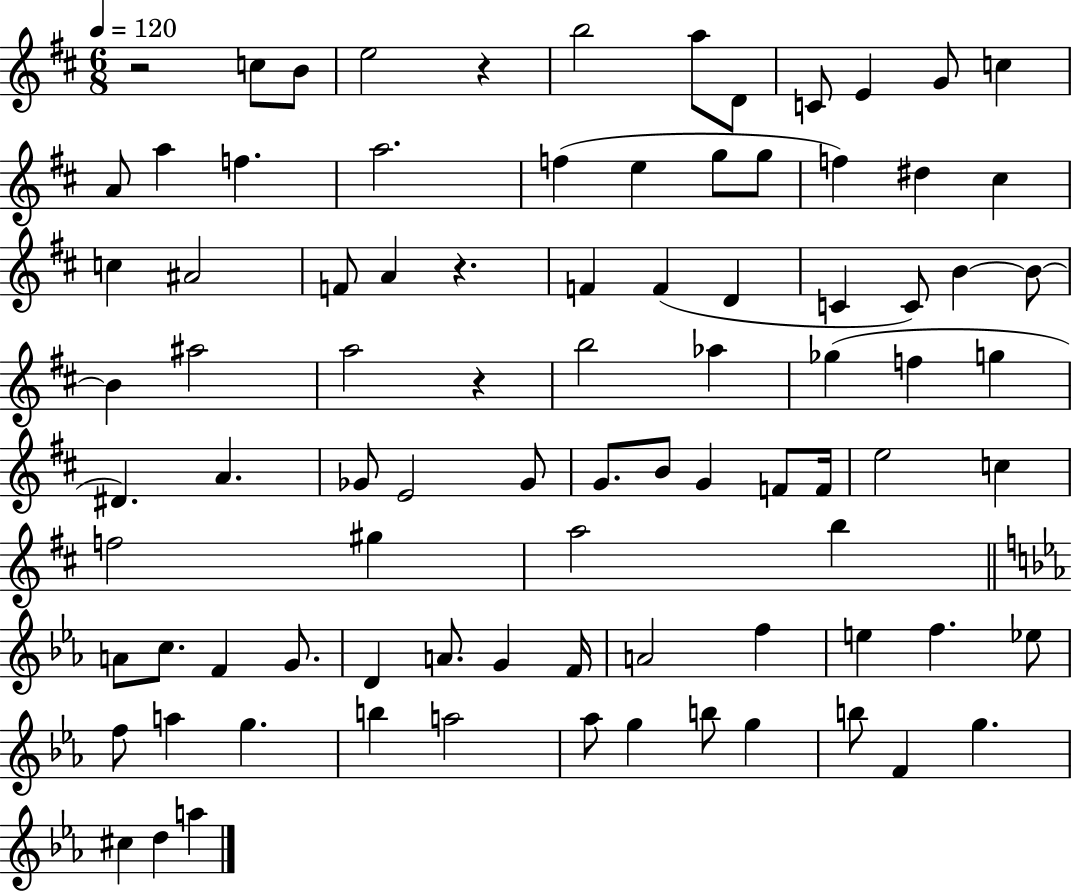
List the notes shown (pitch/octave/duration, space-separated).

R/h C5/e B4/e E5/h R/q B5/h A5/e D4/e C4/e E4/q G4/e C5/q A4/e A5/q F5/q. A5/h. F5/q E5/q G5/e G5/e F5/q D#5/q C#5/q C5/q A#4/h F4/e A4/q R/q. F4/q F4/q D4/q C4/q C4/e B4/q B4/e B4/q A#5/h A5/h R/q B5/h Ab5/q Gb5/q F5/q G5/q D#4/q. A4/q. Gb4/e E4/h Gb4/e G4/e. B4/e G4/q F4/e F4/s E5/h C5/q F5/h G#5/q A5/h B5/q A4/e C5/e. F4/q G4/e. D4/q A4/e. G4/q F4/s A4/h F5/q E5/q F5/q. Eb5/e F5/e A5/q G5/q. B5/q A5/h Ab5/e G5/q B5/e G5/q B5/e F4/q G5/q. C#5/q D5/q A5/q